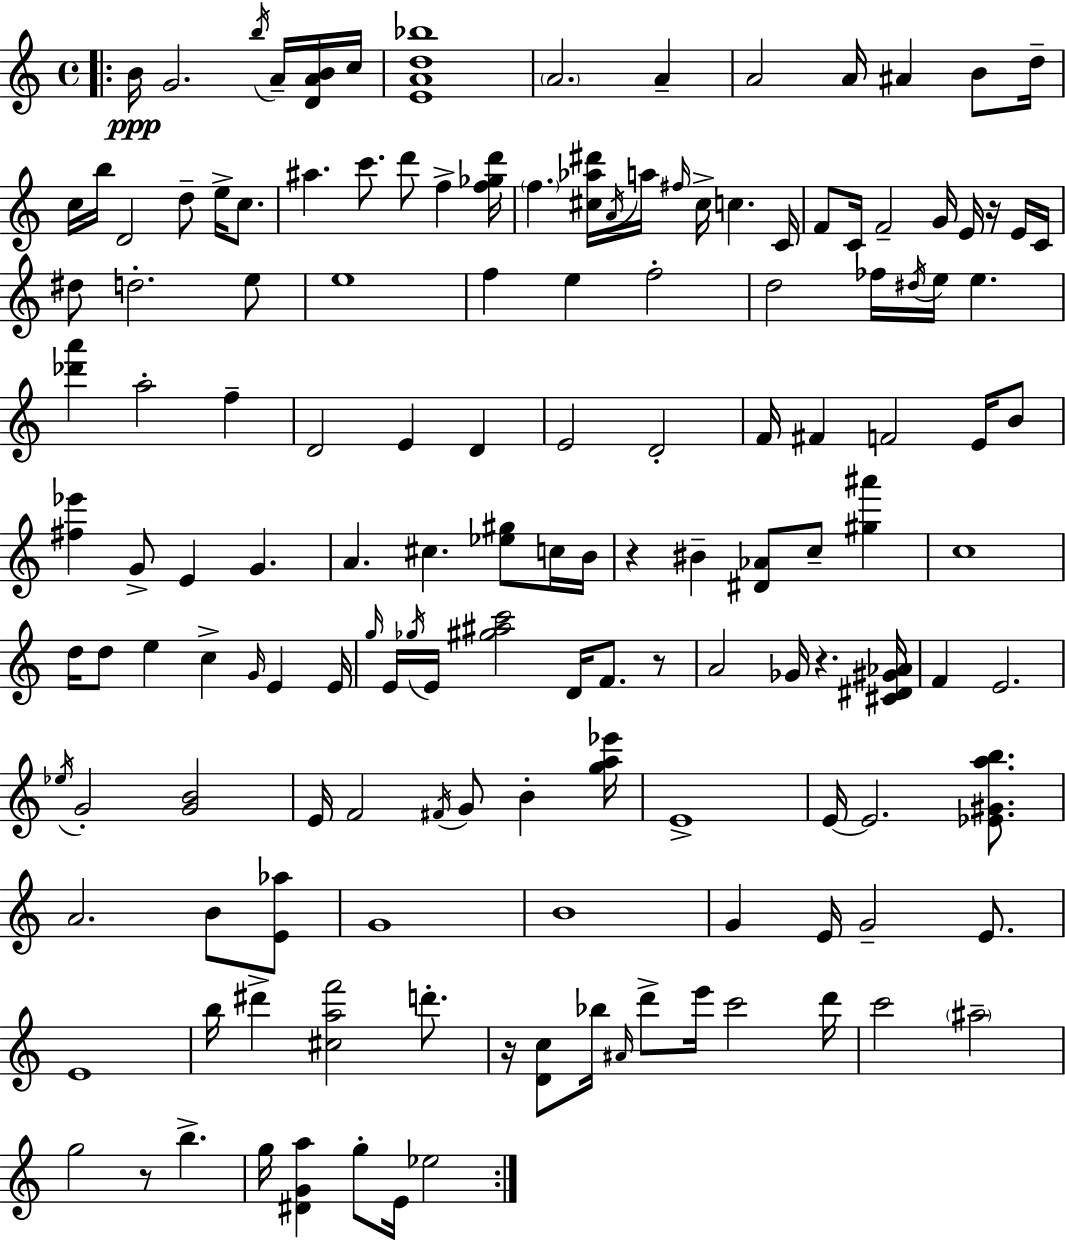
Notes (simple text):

B4/s G4/h. {B5/s} A4/s [D4,A4,B4]/s C5/s [E4,A4,D5,Bb5]/w A4/h. A4/q A4/h A4/s A#4/q B4/e D5/s C5/s B5/s D4/h D5/e E5/s C5/e. A#5/q. C6/e. D6/e F5/q [F5,Gb5,D6]/s F5/q. [C#5,Ab5,D#6]/s {A4/s} A5/s {F#5/s} C#5/s C5/q. C4/s F4/e C4/s F4/h G4/s E4/s R/s E4/s C4/s D#5/e D5/h. E5/e E5/w F5/q E5/q F5/h D5/h Fb5/s {D#5/s} E5/s E5/q. [Db6,A6]/q A5/h F5/q D4/h E4/q D4/q E4/h D4/h F4/s F#4/q F4/h E4/s B4/e [F#5,Eb6]/q G4/e E4/q G4/q. A4/q. C#5/q. [Eb5,G#5]/e C5/s B4/s R/q B#4/q [D#4,Ab4]/e C5/e [G#5,A#6]/q C5/w D5/s D5/e E5/q C5/q {G4/s} E4/q E4/s {G5/s} E4/s {Gb5/s} E4/s [G#5,A#5,C6]/h D4/s F4/e. R/e A4/h Gb4/s R/q. [C#4,D#4,G#4,Ab4]/s F4/q E4/h. {Eb5/s} G4/h [G4,B4]/h E4/s F4/h {F#4/s} G4/e B4/q [G5,A5,Eb6]/s E4/w E4/s E4/h. [Eb4,G#4,A5,B5]/e. A4/h. B4/e [E4,Ab5]/e G4/w B4/w G4/q E4/s G4/h E4/e. E4/w B5/s D#6/q [C#5,A5,F6]/h D6/e. R/s [D4,C5]/e Bb5/s {A#4/s} D6/e E6/s C6/h D6/s C6/h A#5/h G5/h R/e B5/q. G5/s [D#4,G4,A5]/q G5/e E4/s Eb5/h